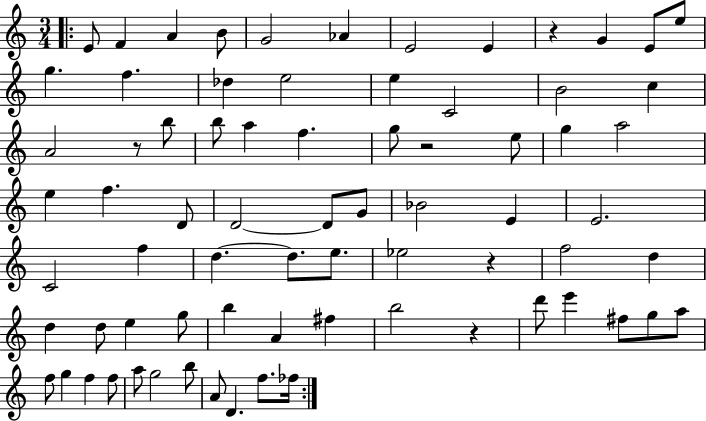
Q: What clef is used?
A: treble